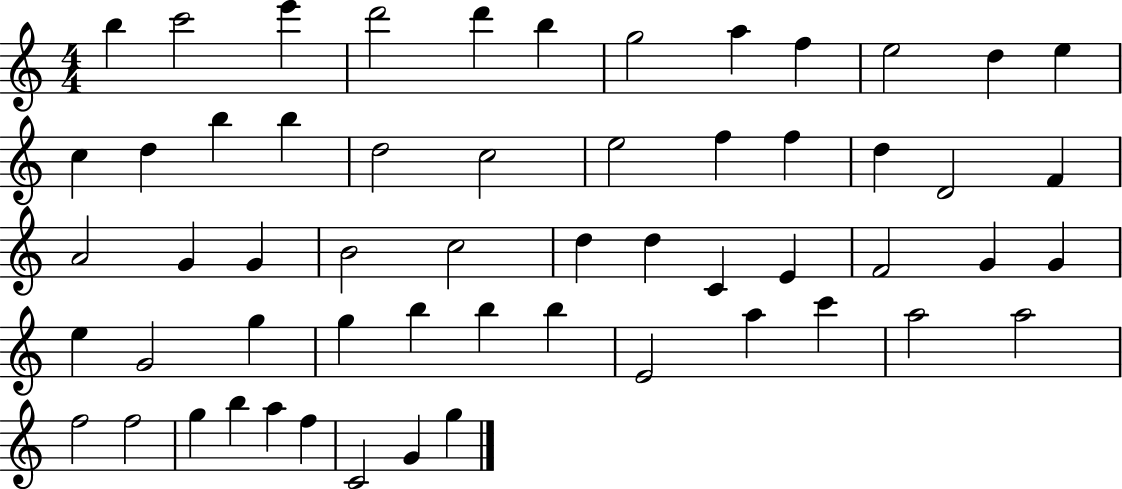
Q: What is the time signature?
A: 4/4